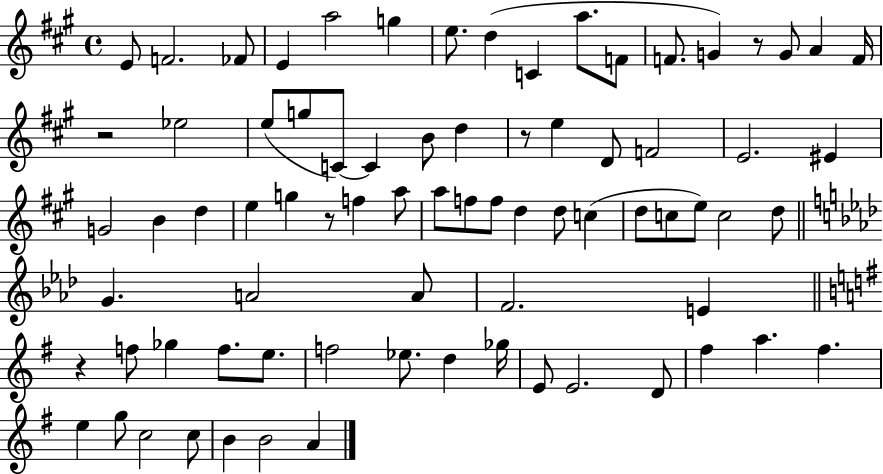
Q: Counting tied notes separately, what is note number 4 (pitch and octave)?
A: E4